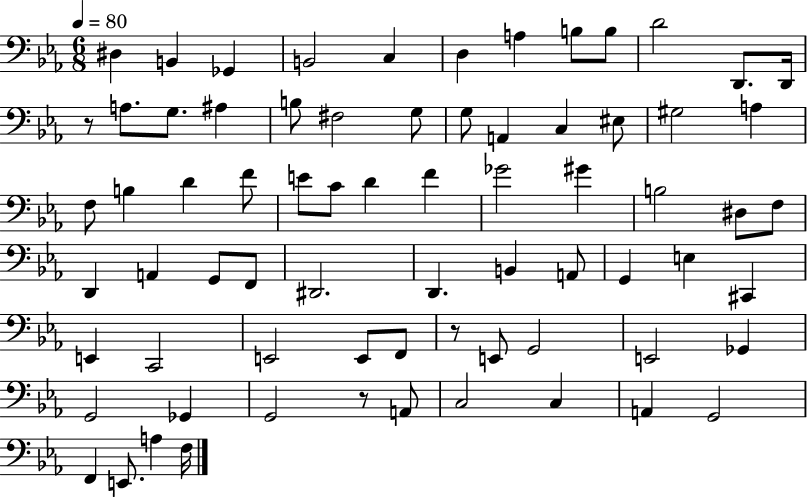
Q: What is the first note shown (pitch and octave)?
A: D#3